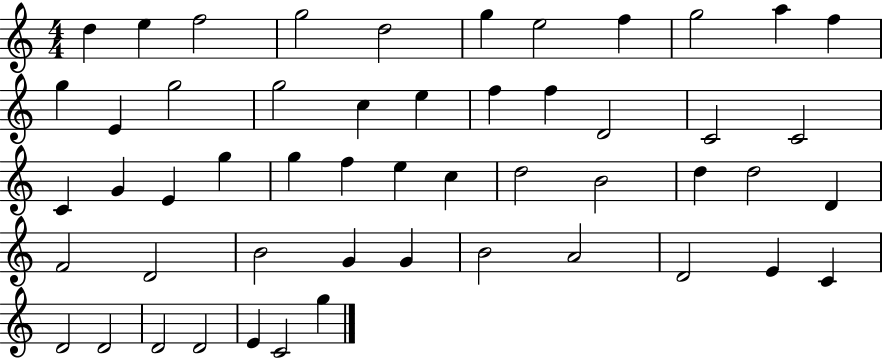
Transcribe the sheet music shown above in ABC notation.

X:1
T:
M:4/4
L:1/8
K:C
d2 e2 f4 | g4 d4 | g2 e4 f2 | g4 a2 f2 |
g2 E2 g4 | g4 c2 e2 | f2 f2 D4 | C4 C4 |
C2 G2 E2 g2 | g2 f2 e2 c2 | d4 B4 | d2 d4 D2 |
F4 D4 | B4 G2 G2 | B4 A4 | D4 E2 C2 |
D4 D4 | D4 D4 | E2 C4 g2 |]